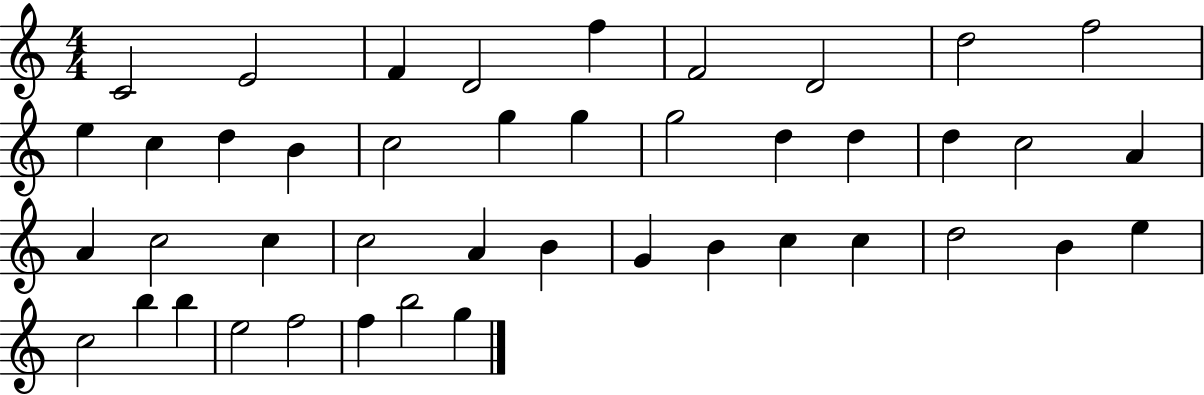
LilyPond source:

{
  \clef treble
  \numericTimeSignature
  \time 4/4
  \key c \major
  c'2 e'2 | f'4 d'2 f''4 | f'2 d'2 | d''2 f''2 | \break e''4 c''4 d''4 b'4 | c''2 g''4 g''4 | g''2 d''4 d''4 | d''4 c''2 a'4 | \break a'4 c''2 c''4 | c''2 a'4 b'4 | g'4 b'4 c''4 c''4 | d''2 b'4 e''4 | \break c''2 b''4 b''4 | e''2 f''2 | f''4 b''2 g''4 | \bar "|."
}